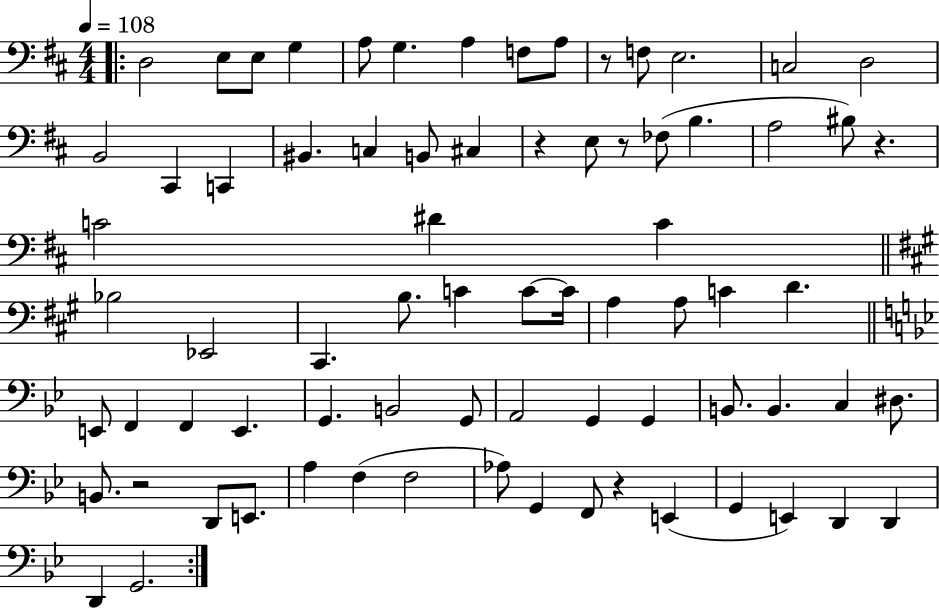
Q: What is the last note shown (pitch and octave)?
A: G2